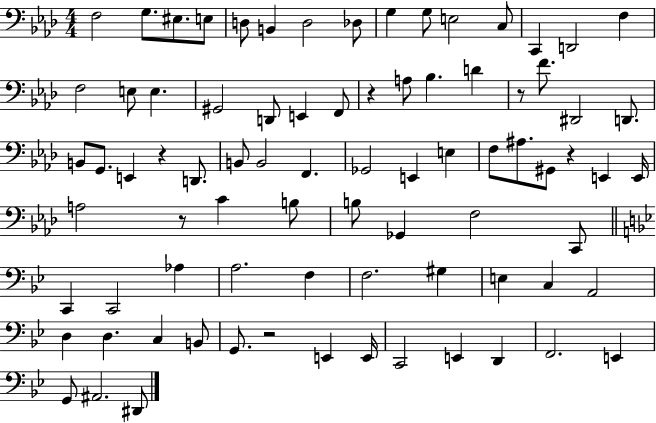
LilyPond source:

{
  \clef bass
  \numericTimeSignature
  \time 4/4
  \key aes \major
  f2 g8. eis8. e8 | d8 b,4 d2 des8 | g4 g8 e2 c8 | c,4 d,2 f4 | \break f2 e8 e4. | gis,2 d,8 e,4 f,8 | r4 a8 bes4. d'4 | r8 f'8. dis,2 d,8. | \break b,8 g,8. e,4 r4 d,8. | b,8 b,2 f,4. | ges,2 e,4 e4 | f8 ais8. gis,8 r4 e,4 e,16 | \break a2 r8 c'4 b8 | b8 ges,4 f2 c,8 | \bar "||" \break \key bes \major c,4 c,2 aes4 | a2. f4 | f2. gis4 | e4 c4 a,2 | \break d4 d4. c4 b,8 | g,8. r2 e,4 e,16 | c,2 e,4 d,4 | f,2. e,4 | \break g,8 ais,2. dis,8 | \bar "|."
}